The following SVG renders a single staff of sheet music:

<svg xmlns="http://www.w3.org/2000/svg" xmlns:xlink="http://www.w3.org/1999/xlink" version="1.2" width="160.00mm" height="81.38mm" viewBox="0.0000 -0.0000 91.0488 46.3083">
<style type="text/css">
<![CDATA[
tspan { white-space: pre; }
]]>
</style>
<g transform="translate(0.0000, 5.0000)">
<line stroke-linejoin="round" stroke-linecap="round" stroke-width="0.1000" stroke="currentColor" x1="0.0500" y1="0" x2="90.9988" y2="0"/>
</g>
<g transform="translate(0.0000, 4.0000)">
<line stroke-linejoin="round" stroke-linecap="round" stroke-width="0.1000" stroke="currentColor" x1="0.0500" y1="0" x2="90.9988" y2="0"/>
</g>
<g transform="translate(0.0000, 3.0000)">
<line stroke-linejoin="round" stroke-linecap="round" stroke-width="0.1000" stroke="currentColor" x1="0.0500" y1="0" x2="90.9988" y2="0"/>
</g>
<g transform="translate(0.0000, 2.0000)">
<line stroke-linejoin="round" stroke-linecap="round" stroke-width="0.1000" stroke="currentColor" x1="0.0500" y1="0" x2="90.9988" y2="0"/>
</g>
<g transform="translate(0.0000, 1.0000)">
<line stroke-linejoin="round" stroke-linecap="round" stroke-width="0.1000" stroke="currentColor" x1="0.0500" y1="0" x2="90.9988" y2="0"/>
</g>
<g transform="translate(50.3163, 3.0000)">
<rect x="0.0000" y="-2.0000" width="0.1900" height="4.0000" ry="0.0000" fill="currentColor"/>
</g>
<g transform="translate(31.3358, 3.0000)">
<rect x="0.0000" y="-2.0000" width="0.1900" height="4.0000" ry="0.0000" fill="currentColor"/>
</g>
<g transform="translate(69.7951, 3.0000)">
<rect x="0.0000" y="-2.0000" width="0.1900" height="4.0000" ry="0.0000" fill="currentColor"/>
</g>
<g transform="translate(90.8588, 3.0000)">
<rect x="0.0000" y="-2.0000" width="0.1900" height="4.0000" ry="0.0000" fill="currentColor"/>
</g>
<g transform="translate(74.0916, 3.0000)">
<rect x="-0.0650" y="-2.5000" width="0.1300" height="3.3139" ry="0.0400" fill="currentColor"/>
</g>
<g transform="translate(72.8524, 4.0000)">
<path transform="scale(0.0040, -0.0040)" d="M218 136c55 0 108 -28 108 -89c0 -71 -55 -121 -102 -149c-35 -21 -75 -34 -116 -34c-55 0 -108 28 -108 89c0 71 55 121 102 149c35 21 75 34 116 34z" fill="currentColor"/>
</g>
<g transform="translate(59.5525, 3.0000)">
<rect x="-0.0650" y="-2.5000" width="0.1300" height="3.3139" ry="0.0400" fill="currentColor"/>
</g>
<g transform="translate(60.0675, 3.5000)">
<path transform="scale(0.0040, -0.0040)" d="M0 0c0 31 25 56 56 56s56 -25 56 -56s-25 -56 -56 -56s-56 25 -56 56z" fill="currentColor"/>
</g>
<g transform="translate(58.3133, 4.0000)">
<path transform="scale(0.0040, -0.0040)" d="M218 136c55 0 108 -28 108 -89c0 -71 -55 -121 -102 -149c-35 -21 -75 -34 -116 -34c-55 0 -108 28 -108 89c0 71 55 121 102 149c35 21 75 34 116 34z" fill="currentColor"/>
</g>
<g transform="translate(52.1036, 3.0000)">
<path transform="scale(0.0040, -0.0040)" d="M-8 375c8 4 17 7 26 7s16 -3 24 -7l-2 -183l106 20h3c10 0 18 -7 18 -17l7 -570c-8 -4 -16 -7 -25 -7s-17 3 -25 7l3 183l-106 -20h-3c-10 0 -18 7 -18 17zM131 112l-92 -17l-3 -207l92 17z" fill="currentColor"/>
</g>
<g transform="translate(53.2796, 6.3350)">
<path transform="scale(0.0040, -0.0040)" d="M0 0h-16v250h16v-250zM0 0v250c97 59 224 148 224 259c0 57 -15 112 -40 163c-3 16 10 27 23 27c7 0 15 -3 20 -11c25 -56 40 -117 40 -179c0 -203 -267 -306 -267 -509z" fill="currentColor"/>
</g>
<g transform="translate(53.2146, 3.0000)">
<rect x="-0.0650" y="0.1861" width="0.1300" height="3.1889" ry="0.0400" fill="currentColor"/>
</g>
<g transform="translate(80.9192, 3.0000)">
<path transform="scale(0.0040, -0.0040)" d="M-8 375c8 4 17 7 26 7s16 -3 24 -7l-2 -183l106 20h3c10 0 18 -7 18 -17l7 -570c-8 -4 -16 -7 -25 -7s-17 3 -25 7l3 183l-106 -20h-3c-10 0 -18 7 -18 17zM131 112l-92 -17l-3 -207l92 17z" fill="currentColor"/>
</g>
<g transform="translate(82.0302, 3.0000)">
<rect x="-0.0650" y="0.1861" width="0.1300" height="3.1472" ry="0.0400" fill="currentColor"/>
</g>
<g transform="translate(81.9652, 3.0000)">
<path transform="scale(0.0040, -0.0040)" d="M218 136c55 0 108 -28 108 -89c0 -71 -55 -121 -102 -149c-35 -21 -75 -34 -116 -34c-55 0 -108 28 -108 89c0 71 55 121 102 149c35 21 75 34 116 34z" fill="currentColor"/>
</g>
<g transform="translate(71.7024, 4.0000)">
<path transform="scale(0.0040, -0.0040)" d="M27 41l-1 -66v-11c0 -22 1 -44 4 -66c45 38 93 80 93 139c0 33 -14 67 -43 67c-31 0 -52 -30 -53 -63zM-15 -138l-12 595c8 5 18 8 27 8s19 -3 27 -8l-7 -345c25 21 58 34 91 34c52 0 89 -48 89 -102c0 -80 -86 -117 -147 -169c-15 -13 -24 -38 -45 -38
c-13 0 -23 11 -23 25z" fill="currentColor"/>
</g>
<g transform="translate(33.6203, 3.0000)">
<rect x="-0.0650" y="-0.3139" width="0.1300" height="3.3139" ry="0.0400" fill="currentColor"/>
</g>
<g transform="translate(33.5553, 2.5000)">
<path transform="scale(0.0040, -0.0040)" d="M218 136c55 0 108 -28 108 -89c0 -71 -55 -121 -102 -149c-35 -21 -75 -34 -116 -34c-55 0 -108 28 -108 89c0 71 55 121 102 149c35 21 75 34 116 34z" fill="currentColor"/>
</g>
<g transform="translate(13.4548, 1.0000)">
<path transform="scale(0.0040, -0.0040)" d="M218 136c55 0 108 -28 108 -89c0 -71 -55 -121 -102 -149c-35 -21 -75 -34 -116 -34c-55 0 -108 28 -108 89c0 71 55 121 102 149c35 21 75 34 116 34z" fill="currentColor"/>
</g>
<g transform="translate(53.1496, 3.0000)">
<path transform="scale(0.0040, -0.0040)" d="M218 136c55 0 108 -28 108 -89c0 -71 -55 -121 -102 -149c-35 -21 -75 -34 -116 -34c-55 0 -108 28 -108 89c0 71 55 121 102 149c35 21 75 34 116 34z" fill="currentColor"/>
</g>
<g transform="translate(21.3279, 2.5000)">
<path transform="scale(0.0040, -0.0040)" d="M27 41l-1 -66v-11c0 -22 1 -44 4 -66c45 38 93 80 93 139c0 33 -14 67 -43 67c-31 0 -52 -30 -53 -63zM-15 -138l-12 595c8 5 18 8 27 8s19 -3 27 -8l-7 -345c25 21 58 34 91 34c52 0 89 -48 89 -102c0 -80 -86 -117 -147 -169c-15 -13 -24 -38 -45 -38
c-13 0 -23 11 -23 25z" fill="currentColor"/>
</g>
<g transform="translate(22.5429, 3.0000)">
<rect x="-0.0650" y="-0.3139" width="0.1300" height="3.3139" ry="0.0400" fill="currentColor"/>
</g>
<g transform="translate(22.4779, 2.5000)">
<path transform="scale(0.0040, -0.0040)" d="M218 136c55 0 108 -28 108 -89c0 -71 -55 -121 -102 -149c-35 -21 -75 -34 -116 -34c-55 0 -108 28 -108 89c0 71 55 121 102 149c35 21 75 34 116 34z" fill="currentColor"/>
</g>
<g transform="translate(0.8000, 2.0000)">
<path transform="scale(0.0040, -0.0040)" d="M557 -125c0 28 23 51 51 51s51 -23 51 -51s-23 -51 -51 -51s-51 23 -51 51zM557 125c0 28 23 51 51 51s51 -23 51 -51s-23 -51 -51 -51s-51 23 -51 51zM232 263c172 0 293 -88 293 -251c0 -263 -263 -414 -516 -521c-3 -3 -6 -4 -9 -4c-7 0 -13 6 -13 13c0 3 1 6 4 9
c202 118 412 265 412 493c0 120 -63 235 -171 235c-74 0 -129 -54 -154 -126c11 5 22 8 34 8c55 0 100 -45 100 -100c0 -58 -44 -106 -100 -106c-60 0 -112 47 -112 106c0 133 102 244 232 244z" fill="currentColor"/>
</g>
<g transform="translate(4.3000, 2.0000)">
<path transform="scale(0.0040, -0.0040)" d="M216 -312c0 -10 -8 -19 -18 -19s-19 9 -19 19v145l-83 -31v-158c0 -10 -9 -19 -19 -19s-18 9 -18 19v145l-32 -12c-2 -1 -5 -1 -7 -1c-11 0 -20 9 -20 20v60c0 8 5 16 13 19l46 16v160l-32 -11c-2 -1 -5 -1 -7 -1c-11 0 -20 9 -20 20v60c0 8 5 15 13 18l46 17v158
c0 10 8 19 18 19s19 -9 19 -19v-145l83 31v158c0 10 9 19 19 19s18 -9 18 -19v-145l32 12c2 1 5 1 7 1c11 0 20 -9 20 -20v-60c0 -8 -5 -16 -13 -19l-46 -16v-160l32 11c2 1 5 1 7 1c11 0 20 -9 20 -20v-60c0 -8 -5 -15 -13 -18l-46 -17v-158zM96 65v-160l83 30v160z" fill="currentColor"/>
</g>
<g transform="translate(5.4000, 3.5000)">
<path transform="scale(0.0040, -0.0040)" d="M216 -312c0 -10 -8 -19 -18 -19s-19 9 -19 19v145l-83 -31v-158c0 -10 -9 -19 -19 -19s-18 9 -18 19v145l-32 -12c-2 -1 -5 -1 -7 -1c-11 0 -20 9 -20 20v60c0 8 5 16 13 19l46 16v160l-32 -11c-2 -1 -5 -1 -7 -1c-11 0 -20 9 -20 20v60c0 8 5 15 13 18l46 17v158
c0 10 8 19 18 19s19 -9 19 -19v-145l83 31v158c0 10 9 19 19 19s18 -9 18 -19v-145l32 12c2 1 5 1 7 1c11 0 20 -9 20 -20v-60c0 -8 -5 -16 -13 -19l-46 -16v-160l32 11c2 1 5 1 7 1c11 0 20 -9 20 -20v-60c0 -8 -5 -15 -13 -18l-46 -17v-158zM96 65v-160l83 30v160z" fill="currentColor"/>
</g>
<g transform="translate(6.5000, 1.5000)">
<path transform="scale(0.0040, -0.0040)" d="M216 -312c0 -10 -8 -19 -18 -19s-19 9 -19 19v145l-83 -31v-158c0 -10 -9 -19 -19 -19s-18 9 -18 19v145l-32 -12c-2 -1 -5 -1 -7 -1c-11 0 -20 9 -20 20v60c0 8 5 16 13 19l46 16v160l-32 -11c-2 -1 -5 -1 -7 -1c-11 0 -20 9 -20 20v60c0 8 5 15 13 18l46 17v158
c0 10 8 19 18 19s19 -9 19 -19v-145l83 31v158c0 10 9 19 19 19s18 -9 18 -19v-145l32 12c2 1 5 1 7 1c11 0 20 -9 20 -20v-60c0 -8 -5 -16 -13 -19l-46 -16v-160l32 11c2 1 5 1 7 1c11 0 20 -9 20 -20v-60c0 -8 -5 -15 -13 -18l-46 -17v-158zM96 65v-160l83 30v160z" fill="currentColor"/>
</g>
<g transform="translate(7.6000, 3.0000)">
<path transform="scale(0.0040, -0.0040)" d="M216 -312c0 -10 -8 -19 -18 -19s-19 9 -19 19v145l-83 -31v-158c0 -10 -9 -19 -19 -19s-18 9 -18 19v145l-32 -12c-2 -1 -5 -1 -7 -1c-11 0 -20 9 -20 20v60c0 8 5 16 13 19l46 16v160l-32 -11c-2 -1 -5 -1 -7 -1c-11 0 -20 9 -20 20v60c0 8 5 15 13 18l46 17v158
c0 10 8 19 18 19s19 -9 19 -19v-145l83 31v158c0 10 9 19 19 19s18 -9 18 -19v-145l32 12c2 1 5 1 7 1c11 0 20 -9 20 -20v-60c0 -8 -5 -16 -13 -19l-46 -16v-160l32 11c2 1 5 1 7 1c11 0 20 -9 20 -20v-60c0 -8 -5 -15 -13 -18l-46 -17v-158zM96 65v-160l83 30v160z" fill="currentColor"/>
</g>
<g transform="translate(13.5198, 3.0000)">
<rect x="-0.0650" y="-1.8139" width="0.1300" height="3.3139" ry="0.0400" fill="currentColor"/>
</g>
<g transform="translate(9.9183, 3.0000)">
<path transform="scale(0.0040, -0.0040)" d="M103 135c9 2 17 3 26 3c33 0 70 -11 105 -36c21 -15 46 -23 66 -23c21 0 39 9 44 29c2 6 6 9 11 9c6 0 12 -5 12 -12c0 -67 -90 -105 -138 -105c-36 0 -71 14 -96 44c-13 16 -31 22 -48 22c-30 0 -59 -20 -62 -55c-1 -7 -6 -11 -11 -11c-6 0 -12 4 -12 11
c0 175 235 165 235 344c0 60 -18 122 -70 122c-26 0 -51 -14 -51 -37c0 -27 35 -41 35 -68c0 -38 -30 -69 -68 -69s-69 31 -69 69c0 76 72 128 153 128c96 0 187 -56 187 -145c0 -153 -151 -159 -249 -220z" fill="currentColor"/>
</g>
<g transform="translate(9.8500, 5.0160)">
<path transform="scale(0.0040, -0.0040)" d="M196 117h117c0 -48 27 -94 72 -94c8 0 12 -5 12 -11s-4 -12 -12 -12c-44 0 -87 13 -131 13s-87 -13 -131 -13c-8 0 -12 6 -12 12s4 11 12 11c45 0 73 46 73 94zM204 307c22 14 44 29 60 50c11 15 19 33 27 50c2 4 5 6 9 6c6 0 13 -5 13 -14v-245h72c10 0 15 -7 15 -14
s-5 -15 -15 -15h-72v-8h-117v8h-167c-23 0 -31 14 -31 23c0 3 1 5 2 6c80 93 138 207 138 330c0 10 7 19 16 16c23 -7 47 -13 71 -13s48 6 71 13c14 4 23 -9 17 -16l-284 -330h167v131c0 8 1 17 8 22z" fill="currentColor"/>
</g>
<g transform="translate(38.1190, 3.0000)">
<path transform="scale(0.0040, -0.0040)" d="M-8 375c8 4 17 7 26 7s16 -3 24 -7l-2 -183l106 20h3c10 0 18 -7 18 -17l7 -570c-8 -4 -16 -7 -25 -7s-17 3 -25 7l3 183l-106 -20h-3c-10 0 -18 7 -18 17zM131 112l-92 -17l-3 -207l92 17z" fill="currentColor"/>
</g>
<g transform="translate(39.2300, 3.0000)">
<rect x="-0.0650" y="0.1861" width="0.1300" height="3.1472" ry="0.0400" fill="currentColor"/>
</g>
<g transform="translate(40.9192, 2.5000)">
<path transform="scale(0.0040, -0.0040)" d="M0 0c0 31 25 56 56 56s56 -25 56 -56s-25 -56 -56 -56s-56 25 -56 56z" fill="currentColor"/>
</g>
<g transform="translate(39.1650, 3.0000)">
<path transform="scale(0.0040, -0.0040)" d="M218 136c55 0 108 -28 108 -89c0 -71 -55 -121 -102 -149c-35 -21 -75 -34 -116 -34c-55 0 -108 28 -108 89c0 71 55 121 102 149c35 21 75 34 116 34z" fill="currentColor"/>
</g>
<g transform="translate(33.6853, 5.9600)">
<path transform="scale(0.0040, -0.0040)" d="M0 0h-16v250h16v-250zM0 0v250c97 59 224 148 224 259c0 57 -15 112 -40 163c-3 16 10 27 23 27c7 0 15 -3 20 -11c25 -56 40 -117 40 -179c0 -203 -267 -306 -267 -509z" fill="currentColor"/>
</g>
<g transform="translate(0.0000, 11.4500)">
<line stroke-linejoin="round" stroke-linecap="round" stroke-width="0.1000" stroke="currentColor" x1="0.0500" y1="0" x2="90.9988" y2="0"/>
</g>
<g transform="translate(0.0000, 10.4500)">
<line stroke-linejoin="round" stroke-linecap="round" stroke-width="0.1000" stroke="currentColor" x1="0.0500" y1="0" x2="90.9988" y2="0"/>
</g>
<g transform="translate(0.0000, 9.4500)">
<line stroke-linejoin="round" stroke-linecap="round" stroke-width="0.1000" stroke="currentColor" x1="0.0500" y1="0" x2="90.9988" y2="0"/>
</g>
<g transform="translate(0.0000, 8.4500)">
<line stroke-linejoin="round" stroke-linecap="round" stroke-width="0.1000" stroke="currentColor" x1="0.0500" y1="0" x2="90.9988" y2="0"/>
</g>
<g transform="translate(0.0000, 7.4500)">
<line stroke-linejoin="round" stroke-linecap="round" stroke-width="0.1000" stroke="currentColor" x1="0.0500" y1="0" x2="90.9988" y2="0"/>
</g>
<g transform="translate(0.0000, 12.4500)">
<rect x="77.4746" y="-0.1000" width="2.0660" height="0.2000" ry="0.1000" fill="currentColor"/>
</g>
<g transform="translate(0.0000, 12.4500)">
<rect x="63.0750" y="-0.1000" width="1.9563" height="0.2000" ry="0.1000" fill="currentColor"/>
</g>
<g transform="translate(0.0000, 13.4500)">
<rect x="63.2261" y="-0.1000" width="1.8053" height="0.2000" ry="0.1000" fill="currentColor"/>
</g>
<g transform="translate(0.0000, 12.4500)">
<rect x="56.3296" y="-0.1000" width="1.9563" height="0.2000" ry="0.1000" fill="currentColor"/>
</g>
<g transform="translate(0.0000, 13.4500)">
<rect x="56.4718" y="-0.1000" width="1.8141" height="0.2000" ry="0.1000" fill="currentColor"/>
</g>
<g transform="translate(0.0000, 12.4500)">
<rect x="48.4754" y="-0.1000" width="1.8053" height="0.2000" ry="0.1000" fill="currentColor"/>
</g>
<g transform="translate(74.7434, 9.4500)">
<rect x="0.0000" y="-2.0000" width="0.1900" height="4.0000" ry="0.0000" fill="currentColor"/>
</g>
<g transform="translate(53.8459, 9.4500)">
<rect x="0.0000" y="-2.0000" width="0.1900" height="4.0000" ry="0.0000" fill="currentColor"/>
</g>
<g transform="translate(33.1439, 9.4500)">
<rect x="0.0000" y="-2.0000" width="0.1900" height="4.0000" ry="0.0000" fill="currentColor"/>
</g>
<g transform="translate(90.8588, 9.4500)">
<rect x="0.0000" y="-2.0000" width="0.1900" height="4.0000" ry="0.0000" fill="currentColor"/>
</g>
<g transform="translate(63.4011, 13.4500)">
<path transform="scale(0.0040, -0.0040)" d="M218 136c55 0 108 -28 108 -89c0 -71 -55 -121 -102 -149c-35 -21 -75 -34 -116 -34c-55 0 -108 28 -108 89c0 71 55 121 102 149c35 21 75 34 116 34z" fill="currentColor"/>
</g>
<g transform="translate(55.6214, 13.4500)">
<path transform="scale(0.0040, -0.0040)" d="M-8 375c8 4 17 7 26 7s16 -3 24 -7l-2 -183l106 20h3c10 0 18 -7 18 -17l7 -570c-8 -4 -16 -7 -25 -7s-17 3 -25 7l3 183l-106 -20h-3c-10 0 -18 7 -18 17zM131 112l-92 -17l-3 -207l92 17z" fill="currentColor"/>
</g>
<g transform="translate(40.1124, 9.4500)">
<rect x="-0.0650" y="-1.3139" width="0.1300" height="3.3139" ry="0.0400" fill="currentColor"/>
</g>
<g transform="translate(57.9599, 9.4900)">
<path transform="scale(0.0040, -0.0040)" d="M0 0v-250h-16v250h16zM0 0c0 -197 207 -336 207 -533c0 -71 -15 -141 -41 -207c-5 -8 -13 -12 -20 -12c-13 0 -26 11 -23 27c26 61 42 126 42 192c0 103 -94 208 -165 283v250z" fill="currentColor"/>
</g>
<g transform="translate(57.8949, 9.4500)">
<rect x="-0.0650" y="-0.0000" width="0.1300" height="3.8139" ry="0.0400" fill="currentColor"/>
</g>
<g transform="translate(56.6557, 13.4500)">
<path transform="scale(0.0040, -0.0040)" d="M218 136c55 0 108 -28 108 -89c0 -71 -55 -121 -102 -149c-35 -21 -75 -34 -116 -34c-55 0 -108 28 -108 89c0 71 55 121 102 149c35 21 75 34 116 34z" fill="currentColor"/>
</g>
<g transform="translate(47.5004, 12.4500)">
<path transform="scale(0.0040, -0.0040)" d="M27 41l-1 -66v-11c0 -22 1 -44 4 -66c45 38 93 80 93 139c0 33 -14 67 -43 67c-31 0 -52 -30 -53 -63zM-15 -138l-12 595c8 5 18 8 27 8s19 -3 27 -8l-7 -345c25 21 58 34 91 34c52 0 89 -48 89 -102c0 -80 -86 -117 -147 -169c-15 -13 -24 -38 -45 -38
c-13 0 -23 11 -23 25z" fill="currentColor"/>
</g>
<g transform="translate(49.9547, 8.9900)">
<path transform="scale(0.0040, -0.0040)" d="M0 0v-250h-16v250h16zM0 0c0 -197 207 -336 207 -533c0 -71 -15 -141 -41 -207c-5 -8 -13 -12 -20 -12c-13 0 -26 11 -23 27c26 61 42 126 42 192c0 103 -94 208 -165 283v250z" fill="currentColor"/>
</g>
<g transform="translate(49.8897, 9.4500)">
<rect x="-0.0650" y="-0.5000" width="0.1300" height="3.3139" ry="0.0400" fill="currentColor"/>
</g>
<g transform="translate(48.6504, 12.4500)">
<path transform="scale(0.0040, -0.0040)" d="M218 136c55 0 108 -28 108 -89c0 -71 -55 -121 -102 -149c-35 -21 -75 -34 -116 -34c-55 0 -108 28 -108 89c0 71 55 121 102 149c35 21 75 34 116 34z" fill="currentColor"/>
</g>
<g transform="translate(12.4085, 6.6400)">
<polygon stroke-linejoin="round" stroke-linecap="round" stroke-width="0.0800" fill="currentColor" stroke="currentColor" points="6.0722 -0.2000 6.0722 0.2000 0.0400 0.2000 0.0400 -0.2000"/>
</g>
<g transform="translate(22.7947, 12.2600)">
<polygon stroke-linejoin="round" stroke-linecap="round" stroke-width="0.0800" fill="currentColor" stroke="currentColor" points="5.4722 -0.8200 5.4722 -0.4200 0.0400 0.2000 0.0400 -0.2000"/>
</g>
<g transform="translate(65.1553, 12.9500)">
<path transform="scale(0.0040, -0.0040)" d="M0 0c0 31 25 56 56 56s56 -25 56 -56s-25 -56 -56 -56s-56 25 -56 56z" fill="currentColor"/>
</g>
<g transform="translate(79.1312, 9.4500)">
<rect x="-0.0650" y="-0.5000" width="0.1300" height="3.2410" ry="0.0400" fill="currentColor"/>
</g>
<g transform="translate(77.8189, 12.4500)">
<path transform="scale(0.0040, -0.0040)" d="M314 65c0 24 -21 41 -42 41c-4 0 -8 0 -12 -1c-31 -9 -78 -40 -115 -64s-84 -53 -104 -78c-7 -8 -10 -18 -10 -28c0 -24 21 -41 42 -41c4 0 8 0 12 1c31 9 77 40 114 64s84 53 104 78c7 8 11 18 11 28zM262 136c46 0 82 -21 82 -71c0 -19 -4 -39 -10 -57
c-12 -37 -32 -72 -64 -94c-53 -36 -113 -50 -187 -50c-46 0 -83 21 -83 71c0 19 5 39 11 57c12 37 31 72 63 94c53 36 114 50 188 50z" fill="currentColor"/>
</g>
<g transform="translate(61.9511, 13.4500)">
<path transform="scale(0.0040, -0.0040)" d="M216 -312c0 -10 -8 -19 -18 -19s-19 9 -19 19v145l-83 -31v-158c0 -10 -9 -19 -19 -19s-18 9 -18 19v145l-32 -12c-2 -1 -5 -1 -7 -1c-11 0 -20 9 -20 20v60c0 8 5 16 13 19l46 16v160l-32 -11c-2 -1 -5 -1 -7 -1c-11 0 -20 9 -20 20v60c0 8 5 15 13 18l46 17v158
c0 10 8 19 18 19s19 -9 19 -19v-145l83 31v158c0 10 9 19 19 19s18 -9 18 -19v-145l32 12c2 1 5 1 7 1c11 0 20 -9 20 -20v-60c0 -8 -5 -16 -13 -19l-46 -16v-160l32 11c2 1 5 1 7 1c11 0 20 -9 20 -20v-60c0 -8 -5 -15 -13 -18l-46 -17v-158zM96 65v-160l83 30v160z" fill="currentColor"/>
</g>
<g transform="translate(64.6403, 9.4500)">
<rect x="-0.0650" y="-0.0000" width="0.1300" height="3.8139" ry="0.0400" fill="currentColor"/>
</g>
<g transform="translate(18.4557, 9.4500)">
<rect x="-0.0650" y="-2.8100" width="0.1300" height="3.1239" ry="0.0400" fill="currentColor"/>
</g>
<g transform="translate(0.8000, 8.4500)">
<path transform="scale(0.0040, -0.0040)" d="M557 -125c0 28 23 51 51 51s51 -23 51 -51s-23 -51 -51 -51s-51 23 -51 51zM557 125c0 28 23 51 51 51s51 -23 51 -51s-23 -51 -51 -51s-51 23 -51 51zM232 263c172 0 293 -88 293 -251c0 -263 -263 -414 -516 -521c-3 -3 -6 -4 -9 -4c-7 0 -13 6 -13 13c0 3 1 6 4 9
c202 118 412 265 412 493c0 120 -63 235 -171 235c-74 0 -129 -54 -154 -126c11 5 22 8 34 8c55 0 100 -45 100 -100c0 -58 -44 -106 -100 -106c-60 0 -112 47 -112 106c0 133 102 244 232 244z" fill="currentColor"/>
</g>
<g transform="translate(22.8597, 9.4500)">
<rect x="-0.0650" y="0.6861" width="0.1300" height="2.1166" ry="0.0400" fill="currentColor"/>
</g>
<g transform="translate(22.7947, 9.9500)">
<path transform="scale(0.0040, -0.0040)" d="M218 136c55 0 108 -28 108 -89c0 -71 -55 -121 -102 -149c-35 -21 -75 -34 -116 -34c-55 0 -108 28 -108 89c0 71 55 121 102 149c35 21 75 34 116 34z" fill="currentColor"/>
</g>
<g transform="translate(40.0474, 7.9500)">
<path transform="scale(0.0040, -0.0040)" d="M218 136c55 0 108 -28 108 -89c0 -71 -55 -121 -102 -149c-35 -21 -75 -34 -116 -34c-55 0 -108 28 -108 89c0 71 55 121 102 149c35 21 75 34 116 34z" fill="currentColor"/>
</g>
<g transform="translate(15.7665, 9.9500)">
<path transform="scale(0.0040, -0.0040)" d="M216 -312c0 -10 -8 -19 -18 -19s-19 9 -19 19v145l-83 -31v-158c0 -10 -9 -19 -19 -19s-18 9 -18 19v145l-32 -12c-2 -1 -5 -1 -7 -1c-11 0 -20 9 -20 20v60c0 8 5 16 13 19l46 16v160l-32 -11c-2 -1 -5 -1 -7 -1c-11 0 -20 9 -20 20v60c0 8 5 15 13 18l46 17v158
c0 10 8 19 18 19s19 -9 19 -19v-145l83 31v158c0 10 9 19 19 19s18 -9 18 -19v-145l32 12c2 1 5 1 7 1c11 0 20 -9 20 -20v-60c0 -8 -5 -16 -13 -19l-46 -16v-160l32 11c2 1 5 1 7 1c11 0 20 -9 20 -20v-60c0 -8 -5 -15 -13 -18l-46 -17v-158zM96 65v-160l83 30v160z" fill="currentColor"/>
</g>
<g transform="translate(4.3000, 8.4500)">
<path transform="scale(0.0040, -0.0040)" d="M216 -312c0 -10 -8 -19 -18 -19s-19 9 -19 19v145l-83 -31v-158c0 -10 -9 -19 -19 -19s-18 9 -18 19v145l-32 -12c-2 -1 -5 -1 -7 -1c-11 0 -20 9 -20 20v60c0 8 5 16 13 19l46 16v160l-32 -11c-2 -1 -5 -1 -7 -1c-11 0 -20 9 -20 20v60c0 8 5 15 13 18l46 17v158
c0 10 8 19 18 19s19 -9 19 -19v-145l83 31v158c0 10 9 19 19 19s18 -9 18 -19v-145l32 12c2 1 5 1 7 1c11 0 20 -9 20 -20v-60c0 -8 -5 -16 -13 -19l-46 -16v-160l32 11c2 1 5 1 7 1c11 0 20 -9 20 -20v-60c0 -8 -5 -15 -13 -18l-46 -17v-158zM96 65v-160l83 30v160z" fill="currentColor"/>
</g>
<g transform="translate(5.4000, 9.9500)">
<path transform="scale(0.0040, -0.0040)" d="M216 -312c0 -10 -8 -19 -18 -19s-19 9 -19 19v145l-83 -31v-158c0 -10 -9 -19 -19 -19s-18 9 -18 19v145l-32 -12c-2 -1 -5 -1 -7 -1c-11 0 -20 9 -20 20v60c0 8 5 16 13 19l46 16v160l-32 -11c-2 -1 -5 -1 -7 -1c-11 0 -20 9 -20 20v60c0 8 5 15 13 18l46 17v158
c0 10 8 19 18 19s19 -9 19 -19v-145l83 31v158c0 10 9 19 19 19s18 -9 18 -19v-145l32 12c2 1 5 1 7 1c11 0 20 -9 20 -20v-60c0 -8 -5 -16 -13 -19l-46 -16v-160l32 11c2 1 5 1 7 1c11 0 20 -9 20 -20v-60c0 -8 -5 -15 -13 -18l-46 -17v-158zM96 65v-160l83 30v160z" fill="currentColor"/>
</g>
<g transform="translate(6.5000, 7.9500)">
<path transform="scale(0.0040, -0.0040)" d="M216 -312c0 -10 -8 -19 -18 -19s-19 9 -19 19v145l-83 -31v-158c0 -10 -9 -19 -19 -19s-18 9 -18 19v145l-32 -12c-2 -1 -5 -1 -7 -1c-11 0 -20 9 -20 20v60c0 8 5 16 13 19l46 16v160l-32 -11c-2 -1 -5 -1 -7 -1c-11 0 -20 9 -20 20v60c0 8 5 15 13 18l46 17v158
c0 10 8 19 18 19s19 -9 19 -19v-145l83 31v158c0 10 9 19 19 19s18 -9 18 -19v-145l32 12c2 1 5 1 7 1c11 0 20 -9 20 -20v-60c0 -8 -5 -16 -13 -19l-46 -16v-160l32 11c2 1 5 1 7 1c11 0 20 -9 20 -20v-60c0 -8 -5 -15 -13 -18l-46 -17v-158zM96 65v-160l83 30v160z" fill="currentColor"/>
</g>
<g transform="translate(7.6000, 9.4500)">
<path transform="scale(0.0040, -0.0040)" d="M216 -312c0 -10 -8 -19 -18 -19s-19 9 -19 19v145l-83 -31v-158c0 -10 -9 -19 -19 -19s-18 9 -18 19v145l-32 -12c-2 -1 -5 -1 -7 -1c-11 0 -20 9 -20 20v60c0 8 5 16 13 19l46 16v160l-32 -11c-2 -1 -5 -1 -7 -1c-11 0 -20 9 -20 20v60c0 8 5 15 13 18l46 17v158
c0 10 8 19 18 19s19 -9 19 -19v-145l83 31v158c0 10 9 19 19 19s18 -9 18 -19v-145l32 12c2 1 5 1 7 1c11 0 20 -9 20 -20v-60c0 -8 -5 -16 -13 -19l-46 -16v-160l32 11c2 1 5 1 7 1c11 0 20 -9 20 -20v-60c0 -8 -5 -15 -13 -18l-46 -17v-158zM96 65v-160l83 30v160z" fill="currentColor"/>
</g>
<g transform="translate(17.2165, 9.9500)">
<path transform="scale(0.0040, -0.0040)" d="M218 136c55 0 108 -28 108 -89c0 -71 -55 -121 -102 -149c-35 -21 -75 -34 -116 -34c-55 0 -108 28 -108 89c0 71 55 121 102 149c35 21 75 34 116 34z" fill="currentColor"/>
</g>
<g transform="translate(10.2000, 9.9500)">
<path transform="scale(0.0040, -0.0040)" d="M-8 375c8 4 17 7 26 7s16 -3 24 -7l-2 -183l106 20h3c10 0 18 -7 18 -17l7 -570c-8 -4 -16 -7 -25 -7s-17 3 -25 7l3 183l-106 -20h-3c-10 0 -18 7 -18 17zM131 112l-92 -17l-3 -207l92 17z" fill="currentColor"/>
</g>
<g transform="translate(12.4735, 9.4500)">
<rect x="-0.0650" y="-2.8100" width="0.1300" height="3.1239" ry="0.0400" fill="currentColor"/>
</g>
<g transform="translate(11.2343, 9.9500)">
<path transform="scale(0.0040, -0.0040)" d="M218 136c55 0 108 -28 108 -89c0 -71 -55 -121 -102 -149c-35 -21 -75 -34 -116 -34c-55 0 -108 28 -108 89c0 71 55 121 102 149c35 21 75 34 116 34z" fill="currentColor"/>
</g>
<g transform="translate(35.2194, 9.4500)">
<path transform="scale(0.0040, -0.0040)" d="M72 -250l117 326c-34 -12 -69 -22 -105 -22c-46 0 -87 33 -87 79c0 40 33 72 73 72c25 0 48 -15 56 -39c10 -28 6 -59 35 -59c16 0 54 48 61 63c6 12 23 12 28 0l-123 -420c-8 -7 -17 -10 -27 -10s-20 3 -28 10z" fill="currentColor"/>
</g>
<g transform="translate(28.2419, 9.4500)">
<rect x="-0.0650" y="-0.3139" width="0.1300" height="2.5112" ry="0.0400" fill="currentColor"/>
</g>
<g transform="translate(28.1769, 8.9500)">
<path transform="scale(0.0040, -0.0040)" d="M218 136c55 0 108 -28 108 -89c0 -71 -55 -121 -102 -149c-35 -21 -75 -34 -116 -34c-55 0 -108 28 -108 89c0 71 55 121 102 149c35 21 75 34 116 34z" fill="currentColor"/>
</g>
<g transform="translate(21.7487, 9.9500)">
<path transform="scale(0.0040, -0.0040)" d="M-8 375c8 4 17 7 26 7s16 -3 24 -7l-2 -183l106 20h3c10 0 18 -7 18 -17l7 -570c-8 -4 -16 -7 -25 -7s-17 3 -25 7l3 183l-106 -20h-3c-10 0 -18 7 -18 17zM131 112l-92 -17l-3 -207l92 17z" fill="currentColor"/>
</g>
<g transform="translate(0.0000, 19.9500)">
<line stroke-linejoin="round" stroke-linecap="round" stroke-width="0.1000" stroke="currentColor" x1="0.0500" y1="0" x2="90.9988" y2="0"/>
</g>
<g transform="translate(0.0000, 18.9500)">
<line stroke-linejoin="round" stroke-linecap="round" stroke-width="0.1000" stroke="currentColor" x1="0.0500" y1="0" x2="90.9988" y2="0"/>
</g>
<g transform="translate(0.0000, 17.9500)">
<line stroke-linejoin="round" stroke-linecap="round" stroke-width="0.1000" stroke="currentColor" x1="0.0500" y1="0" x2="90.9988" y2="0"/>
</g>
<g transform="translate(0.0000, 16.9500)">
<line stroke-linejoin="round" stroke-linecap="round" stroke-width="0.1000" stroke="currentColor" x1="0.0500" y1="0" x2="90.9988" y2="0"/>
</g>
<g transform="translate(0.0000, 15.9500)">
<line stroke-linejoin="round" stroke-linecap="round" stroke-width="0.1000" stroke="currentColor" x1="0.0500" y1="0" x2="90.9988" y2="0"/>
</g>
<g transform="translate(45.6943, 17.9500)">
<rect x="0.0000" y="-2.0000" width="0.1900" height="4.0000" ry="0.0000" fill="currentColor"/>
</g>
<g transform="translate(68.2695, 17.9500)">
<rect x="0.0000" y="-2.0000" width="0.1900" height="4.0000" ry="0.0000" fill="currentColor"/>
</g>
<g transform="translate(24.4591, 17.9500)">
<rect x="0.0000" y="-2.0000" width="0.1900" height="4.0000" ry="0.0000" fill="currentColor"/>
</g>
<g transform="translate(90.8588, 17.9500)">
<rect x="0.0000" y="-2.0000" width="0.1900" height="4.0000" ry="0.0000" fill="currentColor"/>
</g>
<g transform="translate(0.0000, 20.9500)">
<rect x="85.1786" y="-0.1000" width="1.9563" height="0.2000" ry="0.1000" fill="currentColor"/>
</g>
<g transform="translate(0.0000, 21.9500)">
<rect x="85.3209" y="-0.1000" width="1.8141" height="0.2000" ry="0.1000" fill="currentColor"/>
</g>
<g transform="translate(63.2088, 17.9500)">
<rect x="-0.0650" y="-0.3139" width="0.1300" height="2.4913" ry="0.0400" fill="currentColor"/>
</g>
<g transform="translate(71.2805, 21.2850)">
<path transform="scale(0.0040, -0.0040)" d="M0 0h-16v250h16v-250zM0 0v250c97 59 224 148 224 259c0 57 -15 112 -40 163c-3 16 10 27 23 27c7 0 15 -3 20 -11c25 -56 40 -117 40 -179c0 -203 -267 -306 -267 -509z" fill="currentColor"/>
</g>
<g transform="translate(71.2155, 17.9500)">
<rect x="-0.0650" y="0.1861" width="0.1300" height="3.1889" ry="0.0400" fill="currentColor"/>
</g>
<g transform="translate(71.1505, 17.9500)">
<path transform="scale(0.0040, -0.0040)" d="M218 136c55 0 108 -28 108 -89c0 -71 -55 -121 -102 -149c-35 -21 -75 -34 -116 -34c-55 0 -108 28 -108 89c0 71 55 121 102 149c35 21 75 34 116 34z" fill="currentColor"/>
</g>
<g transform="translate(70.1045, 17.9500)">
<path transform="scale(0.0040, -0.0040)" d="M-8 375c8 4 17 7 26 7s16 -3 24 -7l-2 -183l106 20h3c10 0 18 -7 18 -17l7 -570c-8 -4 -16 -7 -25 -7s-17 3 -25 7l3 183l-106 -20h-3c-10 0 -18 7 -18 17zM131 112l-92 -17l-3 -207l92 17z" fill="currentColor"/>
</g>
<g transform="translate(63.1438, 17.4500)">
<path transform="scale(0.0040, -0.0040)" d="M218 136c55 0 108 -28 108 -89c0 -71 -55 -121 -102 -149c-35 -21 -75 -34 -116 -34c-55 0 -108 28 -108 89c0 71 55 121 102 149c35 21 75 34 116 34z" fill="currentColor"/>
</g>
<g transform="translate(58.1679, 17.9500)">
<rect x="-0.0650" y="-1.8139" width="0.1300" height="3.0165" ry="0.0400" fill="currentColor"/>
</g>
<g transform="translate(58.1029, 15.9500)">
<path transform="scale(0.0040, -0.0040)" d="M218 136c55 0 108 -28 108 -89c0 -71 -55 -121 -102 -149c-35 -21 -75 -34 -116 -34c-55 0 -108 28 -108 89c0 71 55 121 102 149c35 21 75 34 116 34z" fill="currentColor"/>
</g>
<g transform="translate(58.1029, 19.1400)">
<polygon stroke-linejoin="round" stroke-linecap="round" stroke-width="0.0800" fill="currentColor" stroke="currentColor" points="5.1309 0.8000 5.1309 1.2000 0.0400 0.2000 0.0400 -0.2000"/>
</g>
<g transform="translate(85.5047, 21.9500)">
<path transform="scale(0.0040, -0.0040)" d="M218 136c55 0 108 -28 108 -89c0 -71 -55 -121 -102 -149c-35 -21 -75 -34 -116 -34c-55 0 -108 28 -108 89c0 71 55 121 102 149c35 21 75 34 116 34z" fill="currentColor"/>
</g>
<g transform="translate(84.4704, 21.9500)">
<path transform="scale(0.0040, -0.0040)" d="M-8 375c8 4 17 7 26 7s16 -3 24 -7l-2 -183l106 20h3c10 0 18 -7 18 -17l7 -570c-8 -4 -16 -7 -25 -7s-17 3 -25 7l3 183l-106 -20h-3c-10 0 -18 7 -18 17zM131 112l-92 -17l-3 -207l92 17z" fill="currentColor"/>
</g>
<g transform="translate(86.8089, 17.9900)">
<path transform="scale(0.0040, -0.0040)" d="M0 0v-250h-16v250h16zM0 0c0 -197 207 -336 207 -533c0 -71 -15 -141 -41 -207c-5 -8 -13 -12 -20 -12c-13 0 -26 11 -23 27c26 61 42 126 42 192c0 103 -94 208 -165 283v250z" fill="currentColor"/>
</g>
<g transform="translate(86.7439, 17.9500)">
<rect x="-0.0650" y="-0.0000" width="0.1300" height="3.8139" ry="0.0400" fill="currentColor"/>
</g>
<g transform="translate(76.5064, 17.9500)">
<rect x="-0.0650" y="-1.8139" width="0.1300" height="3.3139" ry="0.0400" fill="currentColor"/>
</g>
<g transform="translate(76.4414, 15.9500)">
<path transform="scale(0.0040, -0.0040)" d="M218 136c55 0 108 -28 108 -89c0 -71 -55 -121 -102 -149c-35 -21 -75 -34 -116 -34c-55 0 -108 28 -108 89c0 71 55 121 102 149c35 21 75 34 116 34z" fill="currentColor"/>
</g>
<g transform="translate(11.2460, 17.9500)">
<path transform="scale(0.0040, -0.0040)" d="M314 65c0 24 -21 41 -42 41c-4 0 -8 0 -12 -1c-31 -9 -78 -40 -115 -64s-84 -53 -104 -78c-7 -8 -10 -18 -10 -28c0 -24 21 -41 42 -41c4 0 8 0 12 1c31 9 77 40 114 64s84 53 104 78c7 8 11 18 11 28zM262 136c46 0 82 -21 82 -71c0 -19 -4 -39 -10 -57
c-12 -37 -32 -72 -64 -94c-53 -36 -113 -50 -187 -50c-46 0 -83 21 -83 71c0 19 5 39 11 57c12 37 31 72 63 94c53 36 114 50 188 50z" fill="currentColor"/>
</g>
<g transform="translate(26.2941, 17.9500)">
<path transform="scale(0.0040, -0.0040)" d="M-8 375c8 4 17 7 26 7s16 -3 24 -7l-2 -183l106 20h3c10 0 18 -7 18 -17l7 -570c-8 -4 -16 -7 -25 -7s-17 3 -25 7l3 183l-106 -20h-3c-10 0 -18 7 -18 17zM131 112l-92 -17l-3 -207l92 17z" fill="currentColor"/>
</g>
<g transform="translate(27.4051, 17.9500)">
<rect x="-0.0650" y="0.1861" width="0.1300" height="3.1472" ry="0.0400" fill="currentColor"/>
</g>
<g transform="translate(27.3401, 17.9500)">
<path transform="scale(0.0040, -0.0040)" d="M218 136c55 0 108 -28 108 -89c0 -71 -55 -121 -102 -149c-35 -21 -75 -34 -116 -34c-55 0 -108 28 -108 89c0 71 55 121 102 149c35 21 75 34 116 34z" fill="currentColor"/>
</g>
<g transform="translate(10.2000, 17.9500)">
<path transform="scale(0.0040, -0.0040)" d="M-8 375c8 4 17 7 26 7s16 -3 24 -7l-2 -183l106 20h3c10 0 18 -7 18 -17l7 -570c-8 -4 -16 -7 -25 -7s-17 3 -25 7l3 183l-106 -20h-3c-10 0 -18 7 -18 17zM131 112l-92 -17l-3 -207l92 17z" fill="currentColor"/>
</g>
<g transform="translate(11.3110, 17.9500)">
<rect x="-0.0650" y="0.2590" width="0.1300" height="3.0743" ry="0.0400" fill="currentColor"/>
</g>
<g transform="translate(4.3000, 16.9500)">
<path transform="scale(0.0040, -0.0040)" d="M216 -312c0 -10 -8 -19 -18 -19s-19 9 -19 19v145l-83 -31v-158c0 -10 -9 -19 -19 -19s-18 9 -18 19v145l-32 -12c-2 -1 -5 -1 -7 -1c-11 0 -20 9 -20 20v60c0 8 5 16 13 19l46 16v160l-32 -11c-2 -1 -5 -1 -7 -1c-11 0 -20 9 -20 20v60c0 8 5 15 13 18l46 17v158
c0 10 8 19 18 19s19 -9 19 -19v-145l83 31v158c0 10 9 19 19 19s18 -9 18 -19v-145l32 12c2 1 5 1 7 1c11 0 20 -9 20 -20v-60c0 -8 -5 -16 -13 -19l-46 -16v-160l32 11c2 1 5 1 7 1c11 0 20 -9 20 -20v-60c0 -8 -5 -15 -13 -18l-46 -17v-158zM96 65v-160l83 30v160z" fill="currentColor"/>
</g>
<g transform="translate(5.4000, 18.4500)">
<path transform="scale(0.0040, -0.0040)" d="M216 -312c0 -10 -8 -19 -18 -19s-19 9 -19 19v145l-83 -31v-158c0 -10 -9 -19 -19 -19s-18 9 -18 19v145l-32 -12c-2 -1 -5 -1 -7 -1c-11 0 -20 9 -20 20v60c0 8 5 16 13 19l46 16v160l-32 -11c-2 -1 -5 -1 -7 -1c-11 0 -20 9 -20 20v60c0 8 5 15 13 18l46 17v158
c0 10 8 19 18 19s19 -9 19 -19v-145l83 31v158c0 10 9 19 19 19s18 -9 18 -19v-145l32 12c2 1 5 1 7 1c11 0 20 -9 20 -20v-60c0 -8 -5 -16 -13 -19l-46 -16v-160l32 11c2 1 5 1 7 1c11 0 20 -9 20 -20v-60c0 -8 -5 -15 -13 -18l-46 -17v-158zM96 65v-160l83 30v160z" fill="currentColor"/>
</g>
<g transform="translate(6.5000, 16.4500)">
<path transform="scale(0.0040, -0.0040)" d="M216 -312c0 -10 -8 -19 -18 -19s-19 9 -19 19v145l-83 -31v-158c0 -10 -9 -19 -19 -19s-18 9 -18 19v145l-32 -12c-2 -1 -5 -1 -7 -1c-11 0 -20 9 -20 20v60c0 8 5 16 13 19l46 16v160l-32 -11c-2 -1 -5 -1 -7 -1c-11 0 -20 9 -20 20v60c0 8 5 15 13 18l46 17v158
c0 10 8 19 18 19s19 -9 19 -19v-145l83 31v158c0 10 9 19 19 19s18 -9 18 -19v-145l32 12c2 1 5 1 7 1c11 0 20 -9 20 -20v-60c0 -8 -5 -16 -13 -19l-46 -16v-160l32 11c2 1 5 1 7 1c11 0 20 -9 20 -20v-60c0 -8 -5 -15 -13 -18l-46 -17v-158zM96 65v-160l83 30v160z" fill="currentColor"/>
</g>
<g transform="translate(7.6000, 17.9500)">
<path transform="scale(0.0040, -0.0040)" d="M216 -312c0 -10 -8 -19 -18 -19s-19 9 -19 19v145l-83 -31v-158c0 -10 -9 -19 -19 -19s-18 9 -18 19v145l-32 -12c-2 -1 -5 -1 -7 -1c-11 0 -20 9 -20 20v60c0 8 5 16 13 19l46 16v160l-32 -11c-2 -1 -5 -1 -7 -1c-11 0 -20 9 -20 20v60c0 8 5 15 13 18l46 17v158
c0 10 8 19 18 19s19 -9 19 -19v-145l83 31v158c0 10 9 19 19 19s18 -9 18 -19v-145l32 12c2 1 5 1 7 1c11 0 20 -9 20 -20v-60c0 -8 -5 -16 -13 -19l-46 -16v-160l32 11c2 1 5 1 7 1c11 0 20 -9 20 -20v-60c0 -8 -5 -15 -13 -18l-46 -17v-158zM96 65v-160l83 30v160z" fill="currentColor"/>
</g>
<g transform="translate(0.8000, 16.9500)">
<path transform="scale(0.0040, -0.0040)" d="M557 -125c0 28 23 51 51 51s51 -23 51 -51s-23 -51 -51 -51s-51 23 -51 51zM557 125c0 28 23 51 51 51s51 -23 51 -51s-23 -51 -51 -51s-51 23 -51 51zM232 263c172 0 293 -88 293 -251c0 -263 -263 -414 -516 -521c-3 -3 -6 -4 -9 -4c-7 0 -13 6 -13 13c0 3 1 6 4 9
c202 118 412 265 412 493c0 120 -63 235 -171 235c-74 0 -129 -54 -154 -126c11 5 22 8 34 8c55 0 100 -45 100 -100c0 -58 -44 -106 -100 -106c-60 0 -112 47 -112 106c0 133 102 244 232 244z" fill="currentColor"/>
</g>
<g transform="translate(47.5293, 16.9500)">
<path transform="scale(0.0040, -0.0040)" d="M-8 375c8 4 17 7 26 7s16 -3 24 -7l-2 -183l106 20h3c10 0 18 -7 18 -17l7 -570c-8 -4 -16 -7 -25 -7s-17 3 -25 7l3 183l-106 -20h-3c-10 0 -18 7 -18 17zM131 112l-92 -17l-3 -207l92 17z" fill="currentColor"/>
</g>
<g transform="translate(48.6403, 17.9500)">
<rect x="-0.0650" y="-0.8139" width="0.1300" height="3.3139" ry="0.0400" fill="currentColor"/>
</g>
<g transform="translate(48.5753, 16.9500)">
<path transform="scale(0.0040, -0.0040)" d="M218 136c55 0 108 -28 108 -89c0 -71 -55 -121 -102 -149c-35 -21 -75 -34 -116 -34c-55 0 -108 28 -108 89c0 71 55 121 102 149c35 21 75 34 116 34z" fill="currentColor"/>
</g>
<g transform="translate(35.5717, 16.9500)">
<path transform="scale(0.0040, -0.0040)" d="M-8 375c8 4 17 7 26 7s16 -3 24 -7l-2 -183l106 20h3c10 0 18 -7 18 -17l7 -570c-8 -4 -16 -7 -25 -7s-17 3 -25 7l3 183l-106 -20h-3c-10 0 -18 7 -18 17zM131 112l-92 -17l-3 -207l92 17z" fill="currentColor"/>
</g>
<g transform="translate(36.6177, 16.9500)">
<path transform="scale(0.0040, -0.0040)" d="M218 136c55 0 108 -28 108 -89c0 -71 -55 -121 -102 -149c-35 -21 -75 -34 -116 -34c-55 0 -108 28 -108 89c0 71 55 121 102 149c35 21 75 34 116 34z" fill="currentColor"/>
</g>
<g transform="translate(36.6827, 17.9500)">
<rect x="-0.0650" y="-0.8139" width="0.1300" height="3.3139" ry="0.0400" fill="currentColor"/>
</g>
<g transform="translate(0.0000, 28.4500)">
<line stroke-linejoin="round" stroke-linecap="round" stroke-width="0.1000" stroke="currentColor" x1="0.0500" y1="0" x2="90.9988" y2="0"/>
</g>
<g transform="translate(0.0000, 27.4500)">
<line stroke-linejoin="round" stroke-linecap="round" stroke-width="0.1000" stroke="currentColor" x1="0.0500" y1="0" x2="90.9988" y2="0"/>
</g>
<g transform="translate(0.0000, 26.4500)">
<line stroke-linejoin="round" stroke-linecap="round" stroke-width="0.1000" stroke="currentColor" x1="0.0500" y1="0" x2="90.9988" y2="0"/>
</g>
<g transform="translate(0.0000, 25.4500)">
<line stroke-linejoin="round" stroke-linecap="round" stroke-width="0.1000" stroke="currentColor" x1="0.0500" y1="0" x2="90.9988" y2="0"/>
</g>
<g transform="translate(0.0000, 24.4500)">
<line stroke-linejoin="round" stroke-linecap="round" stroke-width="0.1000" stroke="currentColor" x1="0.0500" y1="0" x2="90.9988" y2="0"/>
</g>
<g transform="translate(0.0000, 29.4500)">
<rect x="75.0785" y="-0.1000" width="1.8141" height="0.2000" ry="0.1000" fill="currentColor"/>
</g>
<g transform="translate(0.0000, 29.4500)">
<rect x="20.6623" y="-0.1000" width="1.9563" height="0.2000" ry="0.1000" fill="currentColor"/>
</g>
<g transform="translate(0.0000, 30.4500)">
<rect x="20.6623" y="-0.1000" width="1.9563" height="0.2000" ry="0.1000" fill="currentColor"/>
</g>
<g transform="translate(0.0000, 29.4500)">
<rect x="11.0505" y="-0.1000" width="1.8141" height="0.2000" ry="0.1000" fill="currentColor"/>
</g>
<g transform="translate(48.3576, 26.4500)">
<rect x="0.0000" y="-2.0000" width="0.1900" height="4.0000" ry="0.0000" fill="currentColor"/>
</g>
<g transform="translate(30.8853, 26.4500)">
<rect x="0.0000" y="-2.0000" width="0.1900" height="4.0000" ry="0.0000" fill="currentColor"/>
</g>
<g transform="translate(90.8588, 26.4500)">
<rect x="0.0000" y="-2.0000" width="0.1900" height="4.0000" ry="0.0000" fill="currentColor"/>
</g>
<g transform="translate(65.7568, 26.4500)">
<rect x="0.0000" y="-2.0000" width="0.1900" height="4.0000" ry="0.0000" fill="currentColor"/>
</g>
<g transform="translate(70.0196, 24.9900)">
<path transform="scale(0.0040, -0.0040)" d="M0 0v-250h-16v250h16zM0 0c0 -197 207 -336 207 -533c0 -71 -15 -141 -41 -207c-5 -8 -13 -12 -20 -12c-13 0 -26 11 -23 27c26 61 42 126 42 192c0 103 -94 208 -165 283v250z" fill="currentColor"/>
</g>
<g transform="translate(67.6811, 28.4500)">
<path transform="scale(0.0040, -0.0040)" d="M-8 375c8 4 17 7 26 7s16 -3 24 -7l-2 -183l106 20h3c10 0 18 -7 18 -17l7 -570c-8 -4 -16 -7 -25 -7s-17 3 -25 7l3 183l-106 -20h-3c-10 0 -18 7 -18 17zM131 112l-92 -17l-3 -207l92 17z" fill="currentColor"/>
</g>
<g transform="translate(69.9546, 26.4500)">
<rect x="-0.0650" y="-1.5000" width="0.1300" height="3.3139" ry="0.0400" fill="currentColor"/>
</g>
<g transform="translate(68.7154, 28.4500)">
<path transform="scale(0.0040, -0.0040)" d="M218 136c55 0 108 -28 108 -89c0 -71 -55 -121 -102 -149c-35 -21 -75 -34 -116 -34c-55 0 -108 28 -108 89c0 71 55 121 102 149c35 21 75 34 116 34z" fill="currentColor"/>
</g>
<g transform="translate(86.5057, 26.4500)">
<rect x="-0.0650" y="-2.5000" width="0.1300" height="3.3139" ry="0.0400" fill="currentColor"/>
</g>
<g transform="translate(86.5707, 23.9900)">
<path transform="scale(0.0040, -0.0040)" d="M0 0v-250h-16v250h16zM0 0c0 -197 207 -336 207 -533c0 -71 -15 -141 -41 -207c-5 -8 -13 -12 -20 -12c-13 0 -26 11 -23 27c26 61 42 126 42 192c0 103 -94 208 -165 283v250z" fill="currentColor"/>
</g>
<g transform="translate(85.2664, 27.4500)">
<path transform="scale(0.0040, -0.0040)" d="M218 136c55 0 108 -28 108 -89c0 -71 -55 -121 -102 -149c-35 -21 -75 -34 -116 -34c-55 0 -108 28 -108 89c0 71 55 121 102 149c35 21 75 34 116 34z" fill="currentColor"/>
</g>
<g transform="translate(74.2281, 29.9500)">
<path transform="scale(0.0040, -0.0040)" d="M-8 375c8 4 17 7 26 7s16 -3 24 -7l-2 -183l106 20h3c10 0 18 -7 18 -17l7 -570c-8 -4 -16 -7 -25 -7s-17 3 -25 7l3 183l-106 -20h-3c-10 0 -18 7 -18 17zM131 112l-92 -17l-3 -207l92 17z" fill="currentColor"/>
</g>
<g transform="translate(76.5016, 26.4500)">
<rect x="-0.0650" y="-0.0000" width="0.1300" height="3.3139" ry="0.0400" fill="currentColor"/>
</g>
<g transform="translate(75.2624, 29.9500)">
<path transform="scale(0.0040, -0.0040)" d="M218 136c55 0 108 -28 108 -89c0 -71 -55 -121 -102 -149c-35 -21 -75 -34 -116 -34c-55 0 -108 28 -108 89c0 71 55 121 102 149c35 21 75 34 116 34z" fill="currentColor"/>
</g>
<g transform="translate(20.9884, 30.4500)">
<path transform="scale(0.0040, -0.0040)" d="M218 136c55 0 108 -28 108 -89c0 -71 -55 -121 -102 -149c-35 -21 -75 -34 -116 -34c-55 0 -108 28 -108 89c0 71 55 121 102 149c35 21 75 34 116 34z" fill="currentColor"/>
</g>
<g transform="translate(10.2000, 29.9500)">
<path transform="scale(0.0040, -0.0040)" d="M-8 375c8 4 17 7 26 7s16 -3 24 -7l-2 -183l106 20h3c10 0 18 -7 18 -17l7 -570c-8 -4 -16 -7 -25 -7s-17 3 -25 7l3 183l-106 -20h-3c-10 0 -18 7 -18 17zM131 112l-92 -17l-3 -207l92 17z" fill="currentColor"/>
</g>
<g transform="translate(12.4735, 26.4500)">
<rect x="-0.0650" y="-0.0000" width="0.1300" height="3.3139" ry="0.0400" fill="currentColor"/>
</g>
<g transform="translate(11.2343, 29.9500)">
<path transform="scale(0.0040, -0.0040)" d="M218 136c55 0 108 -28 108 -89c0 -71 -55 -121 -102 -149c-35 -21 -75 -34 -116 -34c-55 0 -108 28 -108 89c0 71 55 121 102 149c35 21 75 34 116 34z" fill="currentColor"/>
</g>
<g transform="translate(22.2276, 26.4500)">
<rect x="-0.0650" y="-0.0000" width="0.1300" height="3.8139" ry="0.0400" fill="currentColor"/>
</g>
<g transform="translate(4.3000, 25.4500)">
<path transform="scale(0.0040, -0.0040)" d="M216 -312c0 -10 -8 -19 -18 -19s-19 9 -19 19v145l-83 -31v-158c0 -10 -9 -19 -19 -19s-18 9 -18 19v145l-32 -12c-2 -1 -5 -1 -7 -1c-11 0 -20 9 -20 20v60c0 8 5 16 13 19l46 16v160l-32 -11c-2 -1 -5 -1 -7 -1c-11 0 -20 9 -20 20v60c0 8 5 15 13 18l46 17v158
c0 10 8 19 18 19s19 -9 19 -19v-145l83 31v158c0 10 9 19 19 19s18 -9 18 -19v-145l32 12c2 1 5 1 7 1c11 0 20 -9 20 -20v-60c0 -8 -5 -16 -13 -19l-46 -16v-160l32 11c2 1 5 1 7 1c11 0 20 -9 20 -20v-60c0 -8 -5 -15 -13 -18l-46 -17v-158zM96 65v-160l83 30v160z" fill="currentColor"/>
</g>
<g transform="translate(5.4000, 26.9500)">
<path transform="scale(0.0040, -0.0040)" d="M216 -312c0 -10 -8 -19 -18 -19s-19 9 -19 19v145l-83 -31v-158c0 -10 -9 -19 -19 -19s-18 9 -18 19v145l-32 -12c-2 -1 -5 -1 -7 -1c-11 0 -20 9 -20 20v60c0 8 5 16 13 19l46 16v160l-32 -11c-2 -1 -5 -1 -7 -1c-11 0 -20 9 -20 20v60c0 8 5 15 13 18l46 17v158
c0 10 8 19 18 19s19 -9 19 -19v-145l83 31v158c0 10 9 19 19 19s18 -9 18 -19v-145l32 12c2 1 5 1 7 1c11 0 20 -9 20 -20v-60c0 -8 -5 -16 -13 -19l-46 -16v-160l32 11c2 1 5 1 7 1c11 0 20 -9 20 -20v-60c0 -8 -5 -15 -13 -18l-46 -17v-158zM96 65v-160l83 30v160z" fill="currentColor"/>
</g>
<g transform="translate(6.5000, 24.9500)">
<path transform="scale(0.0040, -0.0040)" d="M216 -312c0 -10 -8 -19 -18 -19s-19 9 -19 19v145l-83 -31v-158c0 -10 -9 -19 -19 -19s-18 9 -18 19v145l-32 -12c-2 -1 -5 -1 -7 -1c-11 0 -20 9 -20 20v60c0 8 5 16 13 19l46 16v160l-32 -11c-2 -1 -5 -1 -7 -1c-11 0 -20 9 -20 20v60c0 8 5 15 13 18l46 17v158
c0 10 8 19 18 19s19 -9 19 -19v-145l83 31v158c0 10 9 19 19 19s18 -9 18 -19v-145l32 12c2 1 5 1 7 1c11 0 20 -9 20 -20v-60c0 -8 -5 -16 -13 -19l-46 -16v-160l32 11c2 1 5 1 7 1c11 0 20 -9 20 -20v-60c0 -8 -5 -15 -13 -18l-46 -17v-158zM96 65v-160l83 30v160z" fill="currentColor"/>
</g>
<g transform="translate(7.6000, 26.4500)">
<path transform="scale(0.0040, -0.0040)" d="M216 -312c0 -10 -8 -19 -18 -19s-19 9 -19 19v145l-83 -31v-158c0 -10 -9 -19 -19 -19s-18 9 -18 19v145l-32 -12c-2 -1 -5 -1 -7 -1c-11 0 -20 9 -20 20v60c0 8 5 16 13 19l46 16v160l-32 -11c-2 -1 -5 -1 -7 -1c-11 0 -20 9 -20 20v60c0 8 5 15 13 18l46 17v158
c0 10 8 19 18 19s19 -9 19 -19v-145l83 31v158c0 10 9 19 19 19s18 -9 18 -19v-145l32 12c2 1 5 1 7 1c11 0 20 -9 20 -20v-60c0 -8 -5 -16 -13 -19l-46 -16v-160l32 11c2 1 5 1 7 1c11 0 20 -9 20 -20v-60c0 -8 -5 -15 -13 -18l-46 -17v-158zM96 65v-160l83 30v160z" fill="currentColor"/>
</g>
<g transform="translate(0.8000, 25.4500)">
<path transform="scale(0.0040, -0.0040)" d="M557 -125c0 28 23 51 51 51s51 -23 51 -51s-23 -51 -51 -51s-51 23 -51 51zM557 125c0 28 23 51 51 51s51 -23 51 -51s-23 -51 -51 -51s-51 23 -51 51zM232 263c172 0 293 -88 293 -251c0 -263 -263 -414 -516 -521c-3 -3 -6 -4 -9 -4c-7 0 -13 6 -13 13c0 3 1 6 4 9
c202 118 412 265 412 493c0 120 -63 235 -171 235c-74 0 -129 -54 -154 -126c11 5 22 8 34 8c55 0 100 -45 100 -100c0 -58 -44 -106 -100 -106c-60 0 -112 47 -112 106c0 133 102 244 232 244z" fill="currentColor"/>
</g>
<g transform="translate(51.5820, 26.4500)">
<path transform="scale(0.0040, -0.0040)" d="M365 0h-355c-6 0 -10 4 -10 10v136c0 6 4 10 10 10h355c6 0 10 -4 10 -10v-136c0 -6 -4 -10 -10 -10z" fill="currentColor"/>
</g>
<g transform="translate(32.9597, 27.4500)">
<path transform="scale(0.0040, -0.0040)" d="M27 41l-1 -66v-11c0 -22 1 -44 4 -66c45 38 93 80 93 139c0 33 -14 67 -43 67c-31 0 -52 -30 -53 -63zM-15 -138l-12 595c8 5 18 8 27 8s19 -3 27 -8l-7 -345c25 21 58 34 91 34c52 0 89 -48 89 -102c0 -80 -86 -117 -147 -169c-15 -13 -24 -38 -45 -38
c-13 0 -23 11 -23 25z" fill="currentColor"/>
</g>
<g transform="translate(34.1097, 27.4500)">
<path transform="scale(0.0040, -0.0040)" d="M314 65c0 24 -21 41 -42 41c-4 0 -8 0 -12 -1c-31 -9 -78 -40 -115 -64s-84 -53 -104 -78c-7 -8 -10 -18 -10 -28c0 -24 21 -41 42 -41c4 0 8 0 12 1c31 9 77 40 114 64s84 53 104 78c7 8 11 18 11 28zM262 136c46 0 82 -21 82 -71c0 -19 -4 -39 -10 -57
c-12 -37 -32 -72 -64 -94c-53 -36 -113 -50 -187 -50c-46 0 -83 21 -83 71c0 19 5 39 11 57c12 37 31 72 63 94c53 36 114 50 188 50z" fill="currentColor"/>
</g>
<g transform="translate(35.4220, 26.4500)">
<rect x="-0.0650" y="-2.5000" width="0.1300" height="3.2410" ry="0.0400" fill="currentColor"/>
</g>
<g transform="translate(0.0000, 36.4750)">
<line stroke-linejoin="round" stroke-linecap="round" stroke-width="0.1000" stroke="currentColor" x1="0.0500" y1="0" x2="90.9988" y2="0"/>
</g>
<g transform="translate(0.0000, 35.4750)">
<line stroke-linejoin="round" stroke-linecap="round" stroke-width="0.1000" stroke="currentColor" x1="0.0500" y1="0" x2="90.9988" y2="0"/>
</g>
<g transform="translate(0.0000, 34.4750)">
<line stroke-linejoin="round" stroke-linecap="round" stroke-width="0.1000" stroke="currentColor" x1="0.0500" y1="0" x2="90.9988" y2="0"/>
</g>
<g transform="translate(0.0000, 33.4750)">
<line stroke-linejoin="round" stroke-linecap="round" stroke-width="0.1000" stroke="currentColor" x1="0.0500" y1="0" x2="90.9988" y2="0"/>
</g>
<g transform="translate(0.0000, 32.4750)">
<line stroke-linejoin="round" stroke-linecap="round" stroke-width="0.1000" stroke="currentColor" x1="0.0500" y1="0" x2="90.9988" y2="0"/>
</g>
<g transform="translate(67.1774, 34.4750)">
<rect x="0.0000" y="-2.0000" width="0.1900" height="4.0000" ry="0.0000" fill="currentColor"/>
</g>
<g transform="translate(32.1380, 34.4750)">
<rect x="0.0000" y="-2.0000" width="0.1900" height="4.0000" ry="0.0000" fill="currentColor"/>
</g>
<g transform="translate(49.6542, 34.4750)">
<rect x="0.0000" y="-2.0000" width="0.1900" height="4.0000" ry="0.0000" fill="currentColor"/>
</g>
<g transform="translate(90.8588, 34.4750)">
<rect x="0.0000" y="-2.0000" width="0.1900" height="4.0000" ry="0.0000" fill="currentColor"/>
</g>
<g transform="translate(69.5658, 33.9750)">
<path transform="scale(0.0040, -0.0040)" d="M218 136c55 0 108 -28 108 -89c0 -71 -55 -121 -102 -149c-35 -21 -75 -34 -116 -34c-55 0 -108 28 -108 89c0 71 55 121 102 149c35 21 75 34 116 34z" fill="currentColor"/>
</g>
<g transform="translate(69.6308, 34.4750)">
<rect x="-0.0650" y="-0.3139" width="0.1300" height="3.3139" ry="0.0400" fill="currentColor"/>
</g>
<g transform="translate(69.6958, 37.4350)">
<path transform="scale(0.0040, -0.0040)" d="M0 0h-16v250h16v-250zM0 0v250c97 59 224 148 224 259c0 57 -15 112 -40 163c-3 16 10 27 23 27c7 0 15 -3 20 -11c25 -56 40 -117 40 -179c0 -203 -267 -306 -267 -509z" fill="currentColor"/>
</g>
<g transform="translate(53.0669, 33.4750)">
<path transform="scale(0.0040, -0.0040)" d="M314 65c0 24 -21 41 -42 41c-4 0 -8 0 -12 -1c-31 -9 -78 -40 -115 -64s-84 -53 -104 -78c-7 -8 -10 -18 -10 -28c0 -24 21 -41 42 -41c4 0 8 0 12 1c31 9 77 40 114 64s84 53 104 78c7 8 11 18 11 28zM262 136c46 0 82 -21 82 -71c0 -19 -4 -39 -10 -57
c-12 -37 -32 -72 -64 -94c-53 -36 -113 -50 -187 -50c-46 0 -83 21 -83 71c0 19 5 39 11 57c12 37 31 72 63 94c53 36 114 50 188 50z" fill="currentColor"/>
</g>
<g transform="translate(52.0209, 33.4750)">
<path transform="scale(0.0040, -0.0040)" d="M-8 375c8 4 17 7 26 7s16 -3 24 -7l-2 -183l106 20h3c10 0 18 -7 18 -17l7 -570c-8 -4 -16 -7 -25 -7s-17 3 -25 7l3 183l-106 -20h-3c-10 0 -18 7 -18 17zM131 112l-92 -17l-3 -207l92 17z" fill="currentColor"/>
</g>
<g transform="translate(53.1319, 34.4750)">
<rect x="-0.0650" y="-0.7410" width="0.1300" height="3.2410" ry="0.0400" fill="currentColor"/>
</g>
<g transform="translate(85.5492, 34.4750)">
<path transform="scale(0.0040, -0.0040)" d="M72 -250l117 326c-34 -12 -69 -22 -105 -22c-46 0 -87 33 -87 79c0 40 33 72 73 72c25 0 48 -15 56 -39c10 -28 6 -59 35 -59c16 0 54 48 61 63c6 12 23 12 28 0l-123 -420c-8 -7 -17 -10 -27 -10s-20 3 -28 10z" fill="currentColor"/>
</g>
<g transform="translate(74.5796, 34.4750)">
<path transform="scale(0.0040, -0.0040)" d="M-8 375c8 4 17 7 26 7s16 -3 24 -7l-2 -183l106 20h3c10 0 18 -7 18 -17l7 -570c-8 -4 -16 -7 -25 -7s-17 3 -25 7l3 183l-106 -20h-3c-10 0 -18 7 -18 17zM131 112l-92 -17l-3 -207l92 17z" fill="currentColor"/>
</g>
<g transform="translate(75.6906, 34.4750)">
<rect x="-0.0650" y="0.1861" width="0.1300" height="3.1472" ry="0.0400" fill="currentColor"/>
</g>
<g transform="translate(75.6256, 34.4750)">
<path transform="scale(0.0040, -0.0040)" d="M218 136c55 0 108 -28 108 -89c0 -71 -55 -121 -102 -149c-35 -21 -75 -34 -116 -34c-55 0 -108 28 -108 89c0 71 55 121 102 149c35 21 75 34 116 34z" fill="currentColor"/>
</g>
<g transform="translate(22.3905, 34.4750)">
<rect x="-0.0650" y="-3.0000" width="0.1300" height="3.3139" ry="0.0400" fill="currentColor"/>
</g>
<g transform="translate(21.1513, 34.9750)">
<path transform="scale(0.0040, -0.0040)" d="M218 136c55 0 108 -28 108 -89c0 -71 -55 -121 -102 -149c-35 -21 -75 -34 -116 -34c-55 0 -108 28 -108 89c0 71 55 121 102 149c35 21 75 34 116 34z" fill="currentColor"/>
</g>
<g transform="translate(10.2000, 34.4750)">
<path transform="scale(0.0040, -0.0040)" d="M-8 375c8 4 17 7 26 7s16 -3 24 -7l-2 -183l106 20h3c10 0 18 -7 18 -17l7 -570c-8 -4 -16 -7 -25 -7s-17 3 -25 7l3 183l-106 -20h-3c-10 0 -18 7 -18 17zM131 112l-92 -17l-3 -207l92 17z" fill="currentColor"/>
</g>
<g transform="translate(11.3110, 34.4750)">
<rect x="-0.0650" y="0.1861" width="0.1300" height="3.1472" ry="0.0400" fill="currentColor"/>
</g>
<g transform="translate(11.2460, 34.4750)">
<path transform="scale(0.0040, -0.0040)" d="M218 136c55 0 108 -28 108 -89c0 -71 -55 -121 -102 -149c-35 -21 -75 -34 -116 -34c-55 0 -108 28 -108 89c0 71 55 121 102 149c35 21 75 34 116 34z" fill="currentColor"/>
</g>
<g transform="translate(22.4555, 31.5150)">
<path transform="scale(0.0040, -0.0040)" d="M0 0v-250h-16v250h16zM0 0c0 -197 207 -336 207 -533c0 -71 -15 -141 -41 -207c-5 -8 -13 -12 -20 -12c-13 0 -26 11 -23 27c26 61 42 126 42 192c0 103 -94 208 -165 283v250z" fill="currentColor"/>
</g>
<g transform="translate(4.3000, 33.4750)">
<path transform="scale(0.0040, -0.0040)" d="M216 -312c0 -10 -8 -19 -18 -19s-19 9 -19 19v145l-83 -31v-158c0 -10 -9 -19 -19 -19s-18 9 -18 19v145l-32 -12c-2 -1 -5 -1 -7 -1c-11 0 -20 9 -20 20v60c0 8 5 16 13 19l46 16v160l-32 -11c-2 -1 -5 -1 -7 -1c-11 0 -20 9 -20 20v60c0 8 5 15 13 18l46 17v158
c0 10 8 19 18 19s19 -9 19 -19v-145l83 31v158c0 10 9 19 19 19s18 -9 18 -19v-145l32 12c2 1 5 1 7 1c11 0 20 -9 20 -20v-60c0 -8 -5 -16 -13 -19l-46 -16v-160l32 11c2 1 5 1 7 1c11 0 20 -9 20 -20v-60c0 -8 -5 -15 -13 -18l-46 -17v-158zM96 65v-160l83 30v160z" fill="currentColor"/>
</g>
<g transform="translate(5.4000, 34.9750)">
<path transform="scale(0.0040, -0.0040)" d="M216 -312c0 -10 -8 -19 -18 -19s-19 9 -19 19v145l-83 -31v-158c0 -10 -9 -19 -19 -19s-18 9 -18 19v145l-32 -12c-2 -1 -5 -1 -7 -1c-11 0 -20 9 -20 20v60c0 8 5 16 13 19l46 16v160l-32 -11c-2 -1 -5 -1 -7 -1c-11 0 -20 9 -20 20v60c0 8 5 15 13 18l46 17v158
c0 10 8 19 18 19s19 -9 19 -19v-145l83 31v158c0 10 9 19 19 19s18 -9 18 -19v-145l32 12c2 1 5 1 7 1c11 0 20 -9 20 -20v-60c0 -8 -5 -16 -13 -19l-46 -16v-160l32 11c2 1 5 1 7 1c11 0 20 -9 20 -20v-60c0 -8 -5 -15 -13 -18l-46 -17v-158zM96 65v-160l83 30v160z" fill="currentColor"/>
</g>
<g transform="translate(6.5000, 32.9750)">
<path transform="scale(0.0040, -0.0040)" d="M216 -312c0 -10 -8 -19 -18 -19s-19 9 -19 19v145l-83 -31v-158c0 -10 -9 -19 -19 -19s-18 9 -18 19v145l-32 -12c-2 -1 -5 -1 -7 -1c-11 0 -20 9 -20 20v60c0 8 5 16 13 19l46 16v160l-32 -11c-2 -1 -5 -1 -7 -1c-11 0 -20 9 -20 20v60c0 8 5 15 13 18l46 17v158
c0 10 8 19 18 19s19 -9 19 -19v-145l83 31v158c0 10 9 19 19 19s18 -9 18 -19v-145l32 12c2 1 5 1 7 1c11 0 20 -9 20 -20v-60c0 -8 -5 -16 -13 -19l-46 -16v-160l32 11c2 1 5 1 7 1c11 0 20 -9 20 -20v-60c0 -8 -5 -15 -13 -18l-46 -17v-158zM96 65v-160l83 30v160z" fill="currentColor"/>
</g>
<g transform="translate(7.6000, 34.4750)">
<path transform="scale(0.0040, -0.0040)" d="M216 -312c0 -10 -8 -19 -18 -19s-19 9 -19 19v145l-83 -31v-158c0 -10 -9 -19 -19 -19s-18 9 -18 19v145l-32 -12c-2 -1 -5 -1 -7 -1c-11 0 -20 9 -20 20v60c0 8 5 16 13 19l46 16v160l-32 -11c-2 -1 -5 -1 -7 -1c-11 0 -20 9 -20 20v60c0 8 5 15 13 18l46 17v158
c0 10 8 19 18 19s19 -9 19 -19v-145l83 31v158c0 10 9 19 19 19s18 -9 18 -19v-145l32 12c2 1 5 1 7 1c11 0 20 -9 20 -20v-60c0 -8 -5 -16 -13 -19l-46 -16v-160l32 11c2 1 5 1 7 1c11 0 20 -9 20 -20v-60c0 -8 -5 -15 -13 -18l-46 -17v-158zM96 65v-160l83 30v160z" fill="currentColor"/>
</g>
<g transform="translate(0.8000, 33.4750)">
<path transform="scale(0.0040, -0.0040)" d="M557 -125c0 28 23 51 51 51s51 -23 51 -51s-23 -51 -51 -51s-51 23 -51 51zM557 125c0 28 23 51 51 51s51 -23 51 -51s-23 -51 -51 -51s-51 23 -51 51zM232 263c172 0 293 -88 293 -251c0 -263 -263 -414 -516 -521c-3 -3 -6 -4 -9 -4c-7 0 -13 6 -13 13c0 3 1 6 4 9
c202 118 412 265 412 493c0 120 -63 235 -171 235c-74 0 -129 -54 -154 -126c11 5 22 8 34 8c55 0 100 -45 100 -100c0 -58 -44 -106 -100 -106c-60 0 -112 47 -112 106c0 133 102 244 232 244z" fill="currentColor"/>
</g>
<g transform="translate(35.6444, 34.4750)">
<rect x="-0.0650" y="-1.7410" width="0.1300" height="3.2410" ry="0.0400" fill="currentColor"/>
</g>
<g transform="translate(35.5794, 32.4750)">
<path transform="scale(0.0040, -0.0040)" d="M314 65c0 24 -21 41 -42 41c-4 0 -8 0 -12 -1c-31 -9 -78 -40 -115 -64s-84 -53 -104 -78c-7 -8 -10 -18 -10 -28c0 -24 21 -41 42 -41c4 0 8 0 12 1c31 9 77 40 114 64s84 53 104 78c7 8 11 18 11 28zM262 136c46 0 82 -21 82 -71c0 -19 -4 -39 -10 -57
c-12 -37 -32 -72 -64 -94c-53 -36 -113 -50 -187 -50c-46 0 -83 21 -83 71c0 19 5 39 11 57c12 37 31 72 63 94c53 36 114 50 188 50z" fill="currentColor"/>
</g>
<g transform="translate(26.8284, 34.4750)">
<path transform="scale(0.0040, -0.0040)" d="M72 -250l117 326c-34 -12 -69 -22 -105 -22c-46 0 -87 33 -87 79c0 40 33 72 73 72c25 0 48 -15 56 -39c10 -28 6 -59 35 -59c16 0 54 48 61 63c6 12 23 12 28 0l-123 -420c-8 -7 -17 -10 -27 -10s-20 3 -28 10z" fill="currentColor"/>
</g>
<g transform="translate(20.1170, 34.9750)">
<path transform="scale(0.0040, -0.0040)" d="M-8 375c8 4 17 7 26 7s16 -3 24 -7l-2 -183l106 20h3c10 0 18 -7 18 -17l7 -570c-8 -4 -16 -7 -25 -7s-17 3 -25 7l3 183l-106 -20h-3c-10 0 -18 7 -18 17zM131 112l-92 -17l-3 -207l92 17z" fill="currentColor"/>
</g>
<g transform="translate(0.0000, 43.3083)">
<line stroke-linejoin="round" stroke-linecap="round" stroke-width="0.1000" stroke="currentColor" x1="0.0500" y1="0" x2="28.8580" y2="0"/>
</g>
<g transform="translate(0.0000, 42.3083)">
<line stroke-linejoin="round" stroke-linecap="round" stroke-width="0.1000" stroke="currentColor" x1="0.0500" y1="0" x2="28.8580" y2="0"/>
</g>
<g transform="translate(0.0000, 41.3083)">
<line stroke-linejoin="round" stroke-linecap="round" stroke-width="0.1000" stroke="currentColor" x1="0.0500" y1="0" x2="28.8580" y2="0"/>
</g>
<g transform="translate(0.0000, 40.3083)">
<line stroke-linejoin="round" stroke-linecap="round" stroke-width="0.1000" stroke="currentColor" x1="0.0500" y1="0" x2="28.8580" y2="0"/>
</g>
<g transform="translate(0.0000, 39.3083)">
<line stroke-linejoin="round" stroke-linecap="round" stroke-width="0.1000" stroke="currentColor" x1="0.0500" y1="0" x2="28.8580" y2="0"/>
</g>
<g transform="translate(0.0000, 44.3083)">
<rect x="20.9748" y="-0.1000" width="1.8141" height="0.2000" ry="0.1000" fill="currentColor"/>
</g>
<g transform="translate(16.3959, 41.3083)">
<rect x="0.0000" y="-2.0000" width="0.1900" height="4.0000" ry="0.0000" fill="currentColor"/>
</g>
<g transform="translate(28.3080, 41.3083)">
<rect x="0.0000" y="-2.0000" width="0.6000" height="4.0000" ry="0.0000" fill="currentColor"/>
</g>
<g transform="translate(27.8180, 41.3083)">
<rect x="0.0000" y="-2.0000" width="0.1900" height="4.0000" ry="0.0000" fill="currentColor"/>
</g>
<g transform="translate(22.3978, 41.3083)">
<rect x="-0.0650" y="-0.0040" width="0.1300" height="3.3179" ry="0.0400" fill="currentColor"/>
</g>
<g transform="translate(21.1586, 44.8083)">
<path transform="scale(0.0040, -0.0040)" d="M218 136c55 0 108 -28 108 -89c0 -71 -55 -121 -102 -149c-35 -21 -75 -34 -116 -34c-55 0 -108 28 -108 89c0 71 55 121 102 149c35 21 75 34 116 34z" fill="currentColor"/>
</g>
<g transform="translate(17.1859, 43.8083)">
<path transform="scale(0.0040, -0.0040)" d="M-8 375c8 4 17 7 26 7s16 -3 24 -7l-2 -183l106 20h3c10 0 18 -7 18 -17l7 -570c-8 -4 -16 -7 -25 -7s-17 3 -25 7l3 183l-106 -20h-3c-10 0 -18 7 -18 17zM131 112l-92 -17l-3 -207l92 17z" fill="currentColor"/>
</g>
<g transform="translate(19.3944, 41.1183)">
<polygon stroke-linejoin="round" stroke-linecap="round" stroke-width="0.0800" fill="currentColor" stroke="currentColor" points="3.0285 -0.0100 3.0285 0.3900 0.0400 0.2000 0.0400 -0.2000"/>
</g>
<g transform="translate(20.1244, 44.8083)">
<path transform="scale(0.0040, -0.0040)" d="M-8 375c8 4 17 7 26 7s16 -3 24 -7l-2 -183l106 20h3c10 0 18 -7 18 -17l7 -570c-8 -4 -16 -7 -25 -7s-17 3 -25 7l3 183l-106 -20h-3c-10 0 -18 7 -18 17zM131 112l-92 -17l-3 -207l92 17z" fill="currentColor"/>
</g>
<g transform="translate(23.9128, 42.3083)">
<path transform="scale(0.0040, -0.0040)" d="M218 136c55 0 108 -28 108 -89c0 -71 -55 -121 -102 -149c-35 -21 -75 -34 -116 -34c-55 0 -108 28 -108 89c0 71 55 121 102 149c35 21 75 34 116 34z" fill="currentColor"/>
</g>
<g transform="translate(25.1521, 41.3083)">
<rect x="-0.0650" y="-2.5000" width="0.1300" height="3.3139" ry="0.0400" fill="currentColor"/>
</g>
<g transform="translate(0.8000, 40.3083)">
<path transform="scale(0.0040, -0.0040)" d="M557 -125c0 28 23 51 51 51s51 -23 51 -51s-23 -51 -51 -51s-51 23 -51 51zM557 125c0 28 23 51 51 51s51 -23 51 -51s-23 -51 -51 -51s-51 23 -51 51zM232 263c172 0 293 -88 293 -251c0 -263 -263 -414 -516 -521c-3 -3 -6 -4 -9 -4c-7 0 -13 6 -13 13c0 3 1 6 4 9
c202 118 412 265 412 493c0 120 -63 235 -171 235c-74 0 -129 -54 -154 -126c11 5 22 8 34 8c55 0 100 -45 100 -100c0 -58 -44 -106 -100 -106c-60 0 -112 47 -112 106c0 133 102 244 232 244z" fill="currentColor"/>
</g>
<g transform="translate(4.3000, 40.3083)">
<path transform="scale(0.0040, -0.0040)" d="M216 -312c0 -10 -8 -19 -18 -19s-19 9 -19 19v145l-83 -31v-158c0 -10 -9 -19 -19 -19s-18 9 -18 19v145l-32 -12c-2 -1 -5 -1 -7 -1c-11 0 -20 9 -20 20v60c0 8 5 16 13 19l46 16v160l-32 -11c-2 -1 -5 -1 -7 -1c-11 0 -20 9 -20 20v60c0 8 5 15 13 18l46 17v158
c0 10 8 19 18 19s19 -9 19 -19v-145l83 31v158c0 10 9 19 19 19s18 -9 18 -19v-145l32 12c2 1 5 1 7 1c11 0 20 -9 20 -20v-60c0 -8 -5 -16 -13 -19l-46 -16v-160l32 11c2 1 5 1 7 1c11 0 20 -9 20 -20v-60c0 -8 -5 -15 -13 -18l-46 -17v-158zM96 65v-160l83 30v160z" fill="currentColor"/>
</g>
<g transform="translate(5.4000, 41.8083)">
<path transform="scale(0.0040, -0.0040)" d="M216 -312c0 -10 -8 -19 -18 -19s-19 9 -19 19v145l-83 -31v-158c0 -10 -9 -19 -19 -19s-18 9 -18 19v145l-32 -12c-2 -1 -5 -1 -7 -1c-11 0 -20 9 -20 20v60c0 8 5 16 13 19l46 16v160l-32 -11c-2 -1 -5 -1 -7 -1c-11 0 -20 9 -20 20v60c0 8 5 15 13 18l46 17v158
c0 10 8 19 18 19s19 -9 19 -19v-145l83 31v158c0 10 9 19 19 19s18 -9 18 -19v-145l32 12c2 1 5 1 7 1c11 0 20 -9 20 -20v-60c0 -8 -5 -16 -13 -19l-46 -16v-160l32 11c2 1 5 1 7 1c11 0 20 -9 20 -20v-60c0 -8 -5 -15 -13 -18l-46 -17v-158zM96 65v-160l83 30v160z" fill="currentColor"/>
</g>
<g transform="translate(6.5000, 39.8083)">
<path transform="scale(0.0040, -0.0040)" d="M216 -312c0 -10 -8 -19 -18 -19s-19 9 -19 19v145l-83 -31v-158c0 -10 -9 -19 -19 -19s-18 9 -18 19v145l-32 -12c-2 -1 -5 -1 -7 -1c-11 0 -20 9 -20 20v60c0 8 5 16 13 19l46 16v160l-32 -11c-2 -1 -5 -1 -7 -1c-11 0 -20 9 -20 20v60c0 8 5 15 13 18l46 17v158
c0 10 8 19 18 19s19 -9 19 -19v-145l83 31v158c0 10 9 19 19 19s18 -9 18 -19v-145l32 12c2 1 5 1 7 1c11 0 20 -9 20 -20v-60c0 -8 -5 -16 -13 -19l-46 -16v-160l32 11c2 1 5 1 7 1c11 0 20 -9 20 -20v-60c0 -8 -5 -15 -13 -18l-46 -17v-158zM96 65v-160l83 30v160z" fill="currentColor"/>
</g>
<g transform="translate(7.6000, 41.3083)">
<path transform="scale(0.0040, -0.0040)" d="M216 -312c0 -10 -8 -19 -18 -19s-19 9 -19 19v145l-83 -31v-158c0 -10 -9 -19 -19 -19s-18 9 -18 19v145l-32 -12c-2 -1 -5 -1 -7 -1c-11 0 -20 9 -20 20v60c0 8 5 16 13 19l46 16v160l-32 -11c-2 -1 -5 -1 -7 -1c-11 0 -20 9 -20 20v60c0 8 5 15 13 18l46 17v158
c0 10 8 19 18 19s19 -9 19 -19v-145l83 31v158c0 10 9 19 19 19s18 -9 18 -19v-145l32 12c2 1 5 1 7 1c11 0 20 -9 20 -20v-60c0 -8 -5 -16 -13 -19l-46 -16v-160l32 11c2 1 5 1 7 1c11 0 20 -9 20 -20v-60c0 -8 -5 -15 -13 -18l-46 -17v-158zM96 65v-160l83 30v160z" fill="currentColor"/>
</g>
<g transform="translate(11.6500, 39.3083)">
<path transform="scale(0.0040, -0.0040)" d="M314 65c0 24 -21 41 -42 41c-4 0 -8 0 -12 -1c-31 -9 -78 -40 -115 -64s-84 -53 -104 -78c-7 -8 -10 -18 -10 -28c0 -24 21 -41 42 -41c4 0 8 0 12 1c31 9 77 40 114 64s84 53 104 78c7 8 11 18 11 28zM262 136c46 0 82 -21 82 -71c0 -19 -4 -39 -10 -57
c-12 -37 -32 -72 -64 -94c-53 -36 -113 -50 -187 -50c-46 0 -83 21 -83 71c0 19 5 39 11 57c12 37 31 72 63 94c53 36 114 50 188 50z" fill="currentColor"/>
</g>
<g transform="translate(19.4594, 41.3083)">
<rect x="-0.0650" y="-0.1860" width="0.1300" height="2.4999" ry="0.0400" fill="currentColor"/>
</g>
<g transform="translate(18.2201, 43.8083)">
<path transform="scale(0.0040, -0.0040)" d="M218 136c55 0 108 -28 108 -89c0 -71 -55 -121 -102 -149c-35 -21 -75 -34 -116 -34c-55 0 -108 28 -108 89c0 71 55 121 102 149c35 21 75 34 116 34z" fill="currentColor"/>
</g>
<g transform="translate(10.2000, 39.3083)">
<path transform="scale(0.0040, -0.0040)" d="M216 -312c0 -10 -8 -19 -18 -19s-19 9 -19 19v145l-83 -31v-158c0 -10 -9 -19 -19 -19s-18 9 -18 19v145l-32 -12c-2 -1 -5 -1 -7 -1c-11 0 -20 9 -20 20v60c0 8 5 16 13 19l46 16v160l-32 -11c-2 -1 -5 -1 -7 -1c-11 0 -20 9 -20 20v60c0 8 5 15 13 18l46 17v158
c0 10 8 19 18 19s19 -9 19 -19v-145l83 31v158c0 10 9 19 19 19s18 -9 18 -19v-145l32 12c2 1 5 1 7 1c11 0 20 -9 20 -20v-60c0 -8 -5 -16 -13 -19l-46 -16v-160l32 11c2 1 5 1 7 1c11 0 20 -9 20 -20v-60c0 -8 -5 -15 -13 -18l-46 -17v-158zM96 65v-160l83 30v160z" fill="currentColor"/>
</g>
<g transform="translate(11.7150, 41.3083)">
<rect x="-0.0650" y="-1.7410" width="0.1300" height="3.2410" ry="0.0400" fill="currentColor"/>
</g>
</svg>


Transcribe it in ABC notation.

X:1
T:
M:2/4
L:1/8
K:E clef=bass
A,2 _E,2 | E, =D,3 | =D, B,,3 | _B,,2 =D,2 |
=C, ^C, =C, E, | z G,2 _E,, | =C,, ^C,,3 | E,,4 |
=D,4 | =D,2 =F,2 | =F,2 A, E, | =D, A,2 =C,, |
=D,,2 C,,2 | _B,,4 | z4 | =G,, =D,,2 B,, |
=D,2 =C, z | A,4 | =F,4 | E, =D,2 z |
^A,4 | =F,, =D,, B,,2 |]